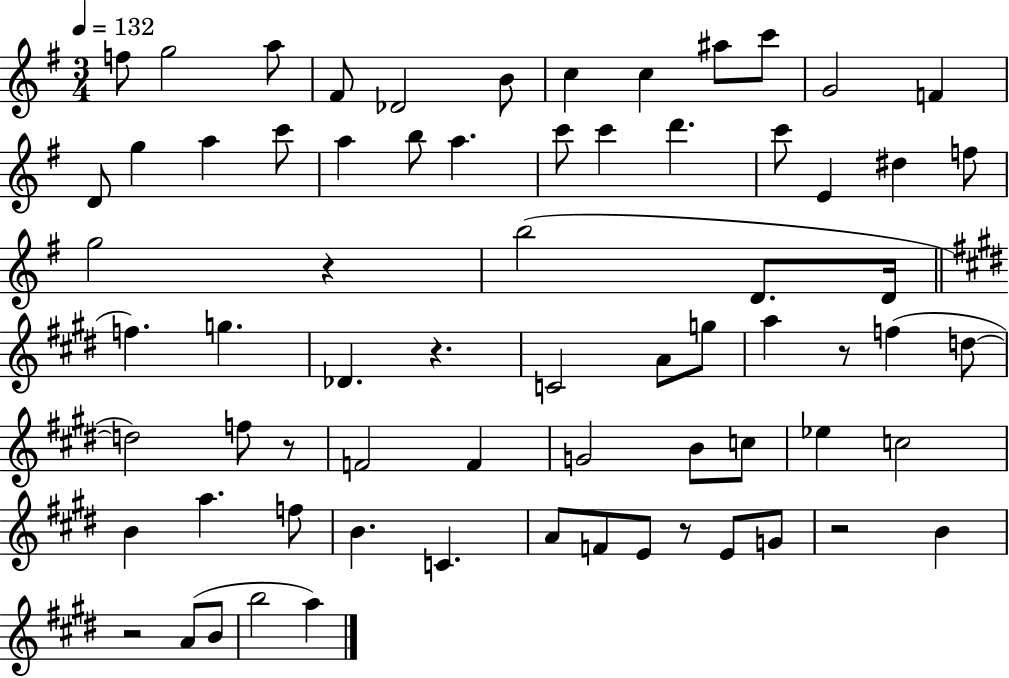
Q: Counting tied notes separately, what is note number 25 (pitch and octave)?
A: D#5